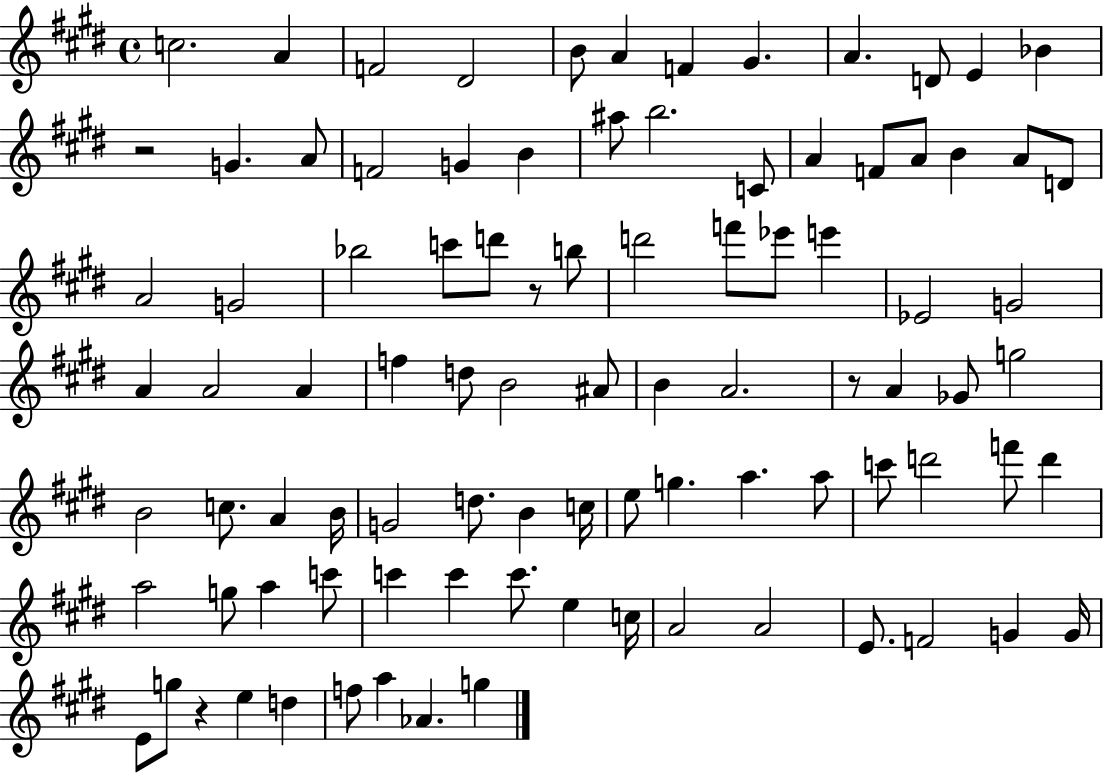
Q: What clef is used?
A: treble